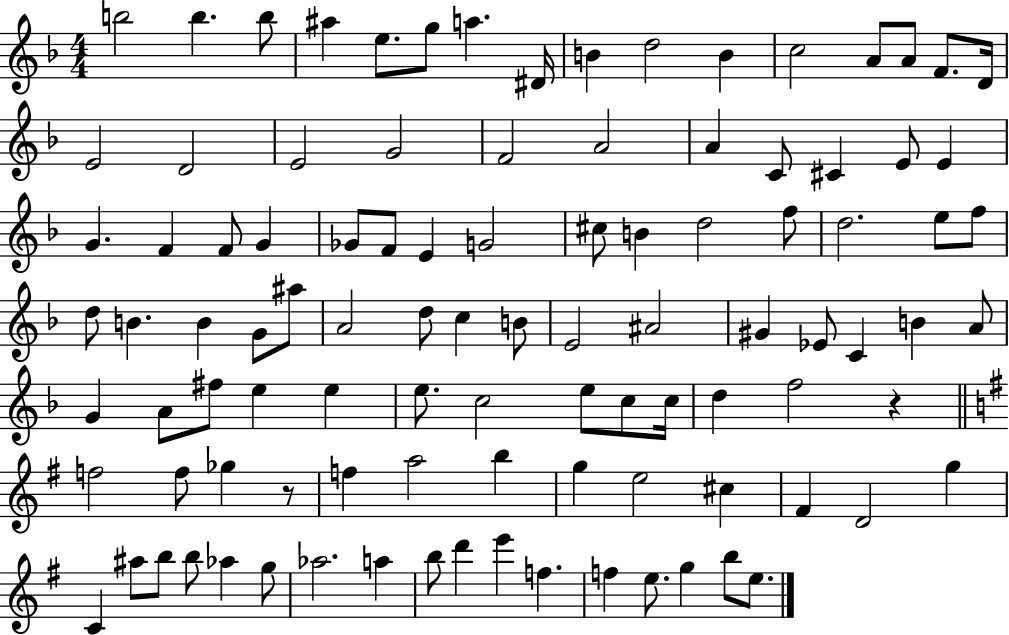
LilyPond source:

{
  \clef treble
  \numericTimeSignature
  \time 4/4
  \key f \major
  b''2 b''4. b''8 | ais''4 e''8. g''8 a''4. dis'16 | b'4 d''2 b'4 | c''2 a'8 a'8 f'8. d'16 | \break e'2 d'2 | e'2 g'2 | f'2 a'2 | a'4 c'8 cis'4 e'8 e'4 | \break g'4. f'4 f'8 g'4 | ges'8 f'8 e'4 g'2 | cis''8 b'4 d''2 f''8 | d''2. e''8 f''8 | \break d''8 b'4. b'4 g'8 ais''8 | a'2 d''8 c''4 b'8 | e'2 ais'2 | gis'4 ees'8 c'4 b'4 a'8 | \break g'4 a'8 fis''8 e''4 e''4 | e''8. c''2 e''8 c''8 c''16 | d''4 f''2 r4 | \bar "||" \break \key g \major f''2 f''8 ges''4 r8 | f''4 a''2 b''4 | g''4 e''2 cis''4 | fis'4 d'2 g''4 | \break c'4 ais''8 b''8 b''8 aes''4 g''8 | aes''2. a''4 | b''8 d'''4 e'''4 f''4. | f''4 e''8. g''4 b''8 e''8. | \break \bar "|."
}